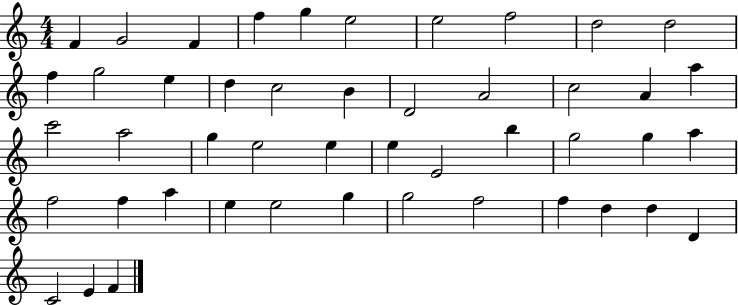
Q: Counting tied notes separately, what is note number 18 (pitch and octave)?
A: A4